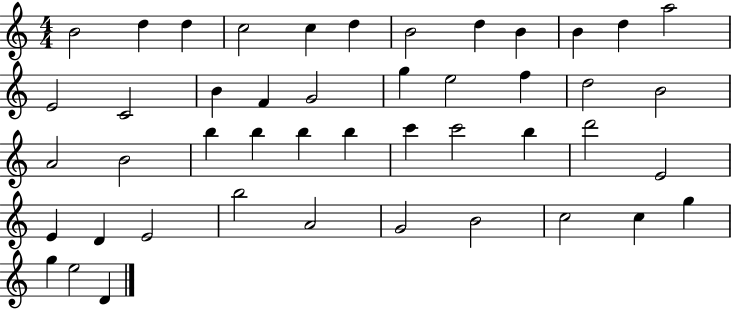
{
  \clef treble
  \numericTimeSignature
  \time 4/4
  \key c \major
  b'2 d''4 d''4 | c''2 c''4 d''4 | b'2 d''4 b'4 | b'4 d''4 a''2 | \break e'2 c'2 | b'4 f'4 g'2 | g''4 e''2 f''4 | d''2 b'2 | \break a'2 b'2 | b''4 b''4 b''4 b''4 | c'''4 c'''2 b''4 | d'''2 e'2 | \break e'4 d'4 e'2 | b''2 a'2 | g'2 b'2 | c''2 c''4 g''4 | \break g''4 e''2 d'4 | \bar "|."
}